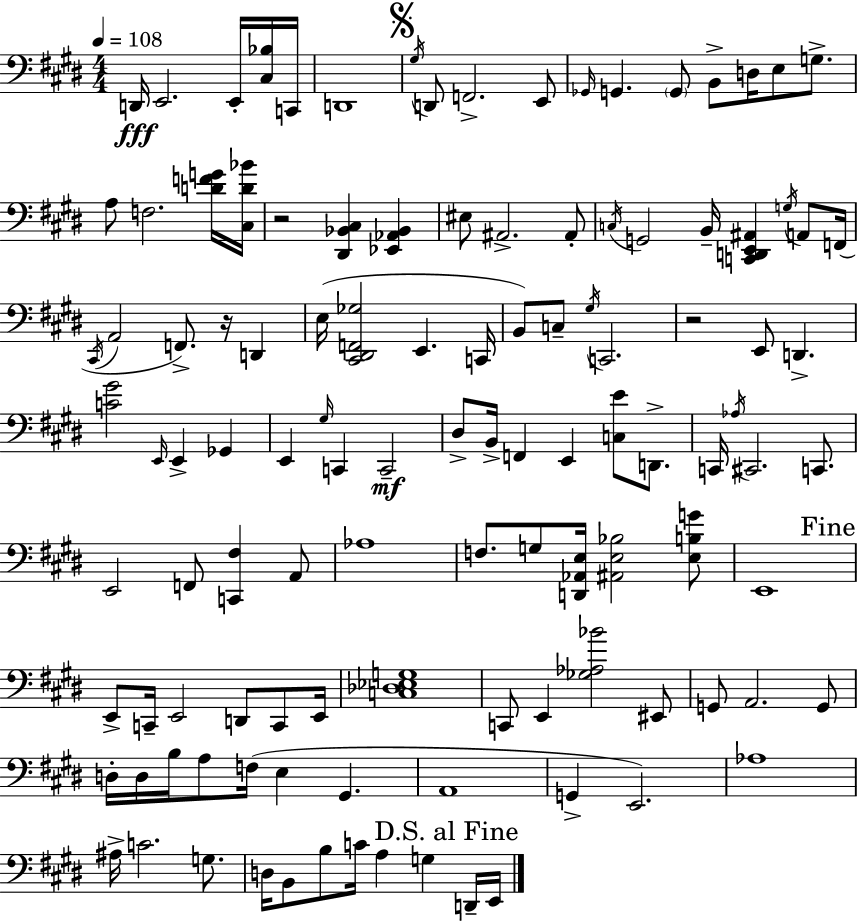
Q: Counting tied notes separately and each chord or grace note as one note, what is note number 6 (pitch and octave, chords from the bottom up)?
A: D2